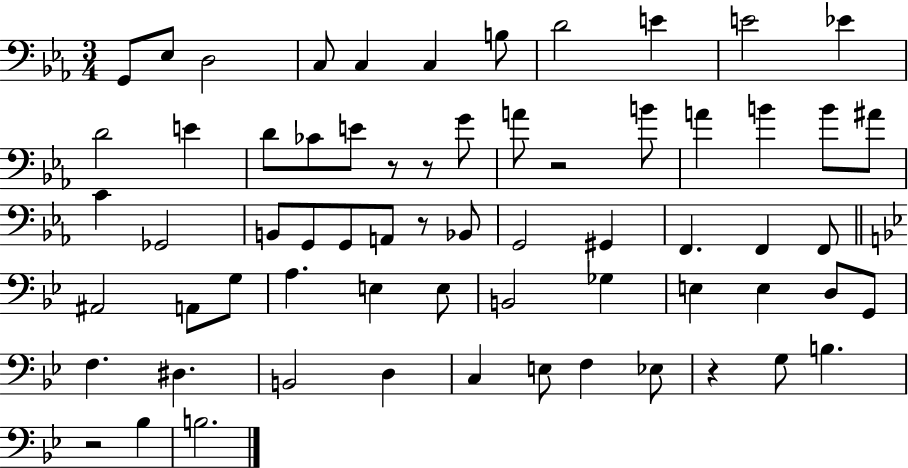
G2/e Eb3/e D3/h C3/e C3/q C3/q B3/e D4/h E4/q E4/h Eb4/q D4/h E4/q D4/e Cb4/e E4/e R/e R/e G4/e A4/e R/h B4/e A4/q B4/q B4/e A#4/e C4/q Gb2/h B2/e G2/e G2/e A2/e R/e Bb2/e G2/h G#2/q F2/q. F2/q F2/e A#2/h A2/e G3/e A3/q. E3/q E3/e B2/h Gb3/q E3/q E3/q D3/e G2/e F3/q. D#3/q. B2/h D3/q C3/q E3/e F3/q Eb3/e R/q G3/e B3/q. R/h Bb3/q B3/h.